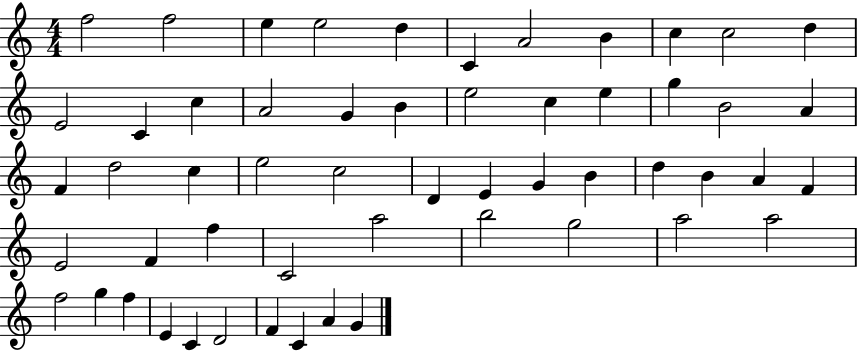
{
  \clef treble
  \numericTimeSignature
  \time 4/4
  \key c \major
  f''2 f''2 | e''4 e''2 d''4 | c'4 a'2 b'4 | c''4 c''2 d''4 | \break e'2 c'4 c''4 | a'2 g'4 b'4 | e''2 c''4 e''4 | g''4 b'2 a'4 | \break f'4 d''2 c''4 | e''2 c''2 | d'4 e'4 g'4 b'4 | d''4 b'4 a'4 f'4 | \break e'2 f'4 f''4 | c'2 a''2 | b''2 g''2 | a''2 a''2 | \break f''2 g''4 f''4 | e'4 c'4 d'2 | f'4 c'4 a'4 g'4 | \bar "|."
}